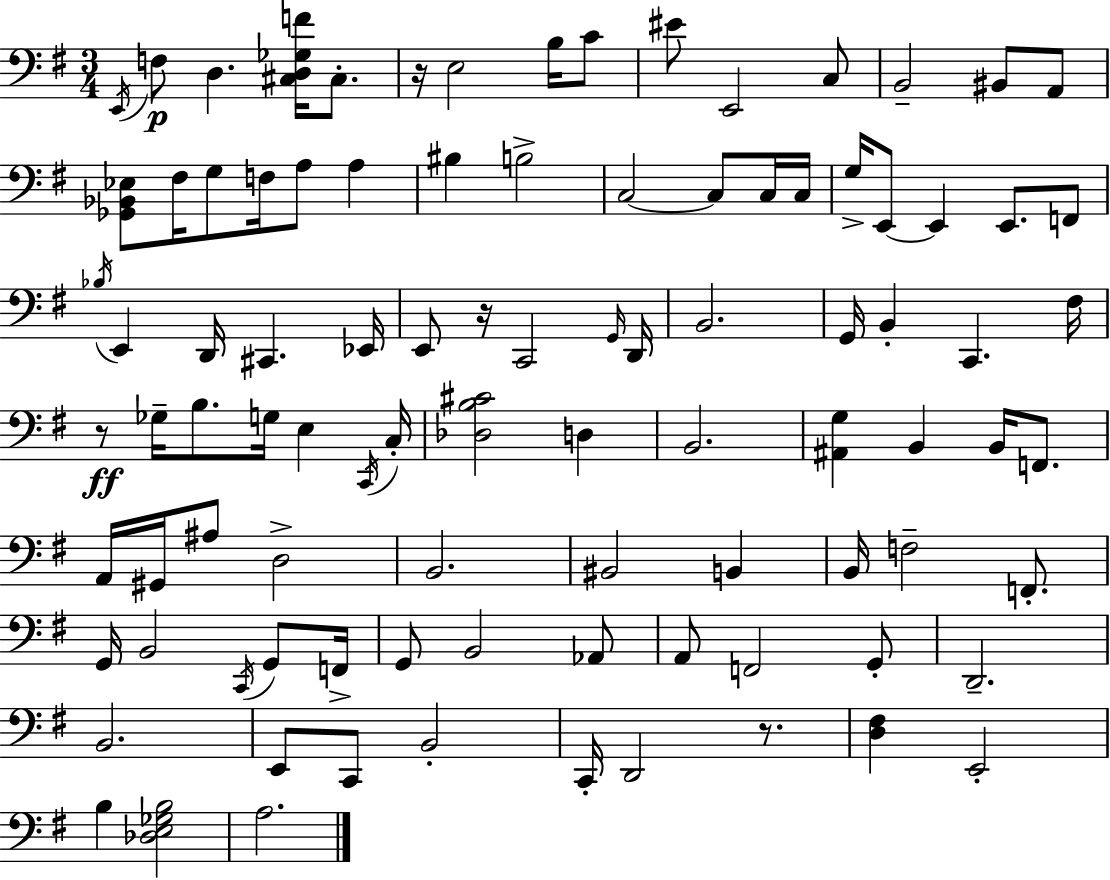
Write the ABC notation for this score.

X:1
T:
M:3/4
L:1/8
K:G clef=bass
{/E,,/2} !p!=F, D,3 [^C,D,_G,=F]/2 .^C,3/2 | z/2 E,4 B,/2 C | ^E =E,,4 C, | !tenuto!B,,4 ^B,, A,, |
[_G,,_B,,_E,] F,/2 =G, =F,/2 A, A,2 | ^B,2 !accent!=B,4 | C,4- C, C,/2 C,/2 | !accent!G,/2 E,,- E,,2 E,,3/2 =F,, |
{/_B,/2} E,,2 D,,/2 ^C,,3 _E,,/2 | E,, z/2 C,,4 {G,,/2} D,,/2 | B,,6 | G,,/2 .B,,2 C,,3 F,/2 |
!ff!z !tenuto!_G,/2 B,3/2 =G,/2 E,2 {/C,,/2} .C,/2 | [_D,B,^C]4 =D,2 | B,,6 | [^A,,G,]2 B,,2 B,,/2 =F,,3/2 |
A,,/2 ^G,,/2 ^A, !accent!D,4 | B,,6 | ^B,,4 =B,,2 | B,,/2 !tenuto!=F,4 .=F,,3/2 |
G,,/2 B,,4 {/C,,/2} G,, !accent!=F,,/2 | G,, B,,4 _A,, | A,, =F,,4 .G,, | !tenuto!D,,6 |
B,,6 | E,, C,, .B,,4 | .C,,/2 D,,4 z3/2 | [D,F,]2 .E,,4 |
B,2 [_D,E,_G,B,]4 | A,6 |]